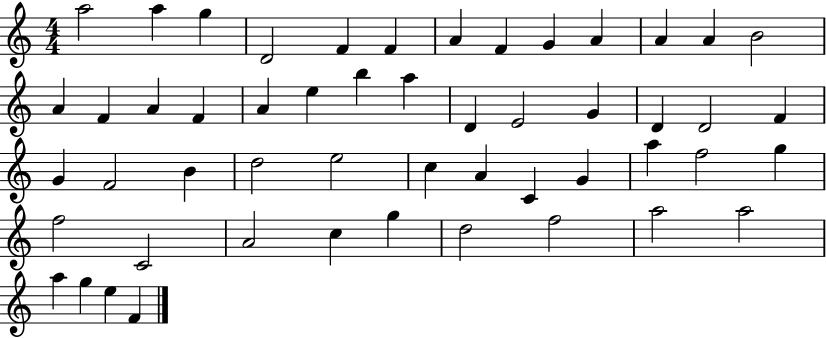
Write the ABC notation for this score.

X:1
T:
M:4/4
L:1/8
K:C
a4 a2 g2 | D4 F2 F2 | A2 F2 G2 A2 | A2 A2 B4 |
A2 F2 A2 F2 | A2 e2 b2 a2 | D2 E4 G2 | D2 D4 F2 |
G2 F4 B2 | d4 e4 | c2 A2 C2 G2 | a2 f4 g2 |
f4 C4 | A4 c2 g2 | d4 f4 | a4 a4 |
a2 g2 e2 F2 |]